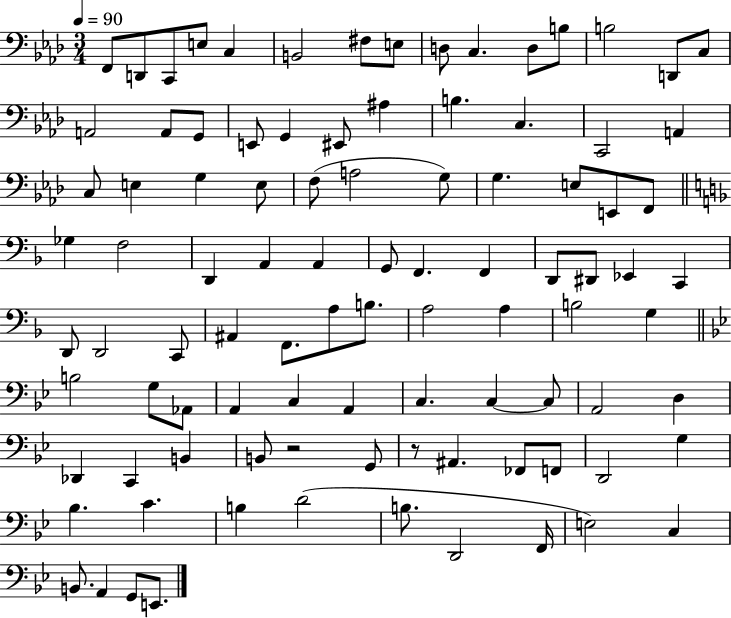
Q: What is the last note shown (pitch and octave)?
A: E2